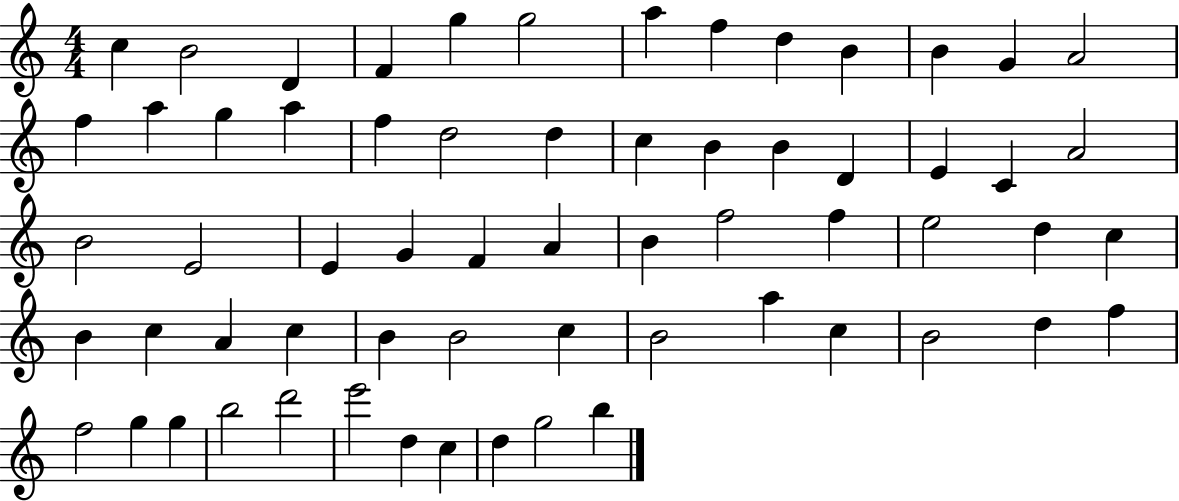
C5/q B4/h D4/q F4/q G5/q G5/h A5/q F5/q D5/q B4/q B4/q G4/q A4/h F5/q A5/q G5/q A5/q F5/q D5/h D5/q C5/q B4/q B4/q D4/q E4/q C4/q A4/h B4/h E4/h E4/q G4/q F4/q A4/q B4/q F5/h F5/q E5/h D5/q C5/q B4/q C5/q A4/q C5/q B4/q B4/h C5/q B4/h A5/q C5/q B4/h D5/q F5/q F5/h G5/q G5/q B5/h D6/h E6/h D5/q C5/q D5/q G5/h B5/q